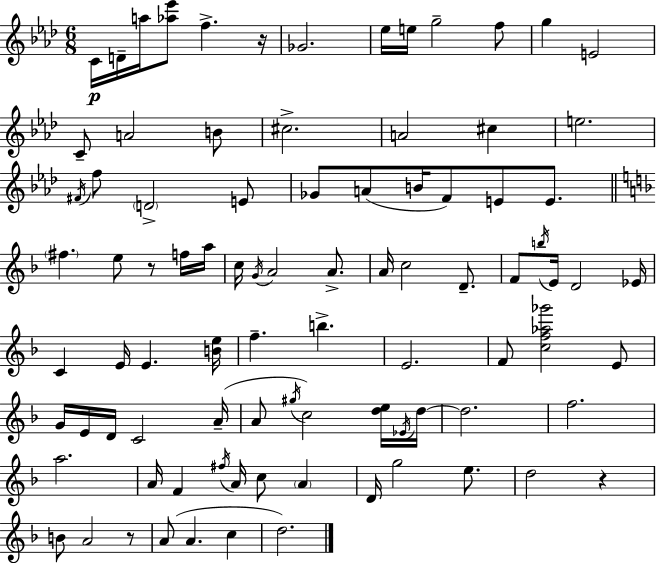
C4/s D4/s A5/s [Ab5,Eb6]/e F5/q. R/s Gb4/h. Eb5/s E5/s G5/h F5/e G5/q E4/h C4/e A4/h B4/e C#5/h. A4/h C#5/q E5/h. {F#4/s} F5/e D4/h E4/e Gb4/e A4/e B4/s F4/e E4/e E4/e. F#5/q. E5/e R/e F5/s A5/s C5/s {G4/s} A4/h A4/e. A4/s C5/h D4/e. F4/e {B5/s} E4/s D4/h Eb4/s C4/q E4/s E4/q. [B4,E5]/s F5/q. B5/q. E4/h. F4/e [C5,F5,Ab5,Gb6]/h E4/e G4/s E4/s D4/s C4/h A4/s A4/e {G#5/s} C5/h [D5,E5]/s {Eb4/s} D5/s D5/h. F5/h. A5/h. A4/s F4/q {F#5/s} A4/s C5/e A4/q D4/s G5/h E5/e. D5/h R/q B4/e A4/h R/e A4/e A4/q. C5/q D5/h.